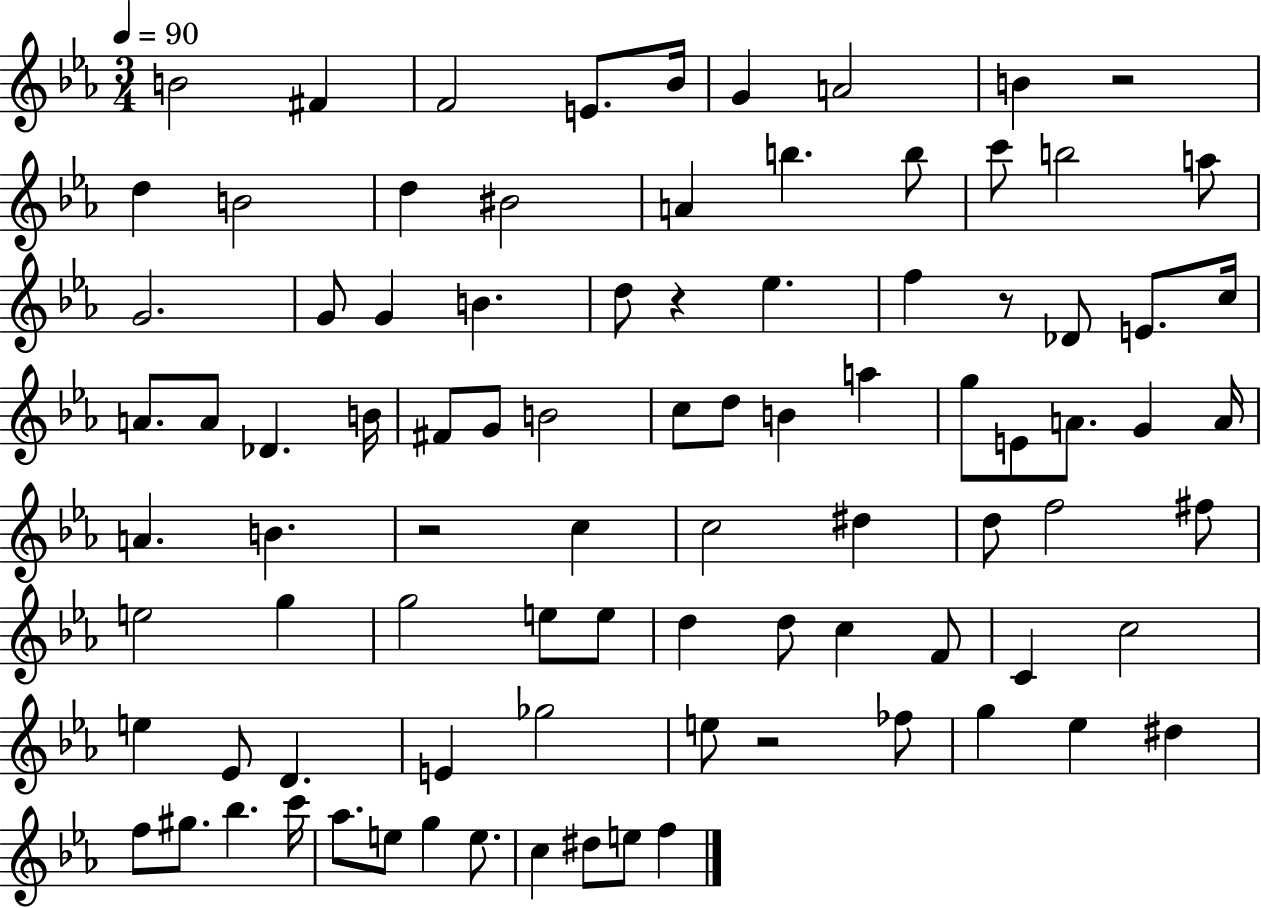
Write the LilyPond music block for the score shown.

{
  \clef treble
  \numericTimeSignature
  \time 3/4
  \key ees \major
  \tempo 4 = 90
  b'2 fis'4 | f'2 e'8. bes'16 | g'4 a'2 | b'4 r2 | \break d''4 b'2 | d''4 bis'2 | a'4 b''4. b''8 | c'''8 b''2 a''8 | \break g'2. | g'8 g'4 b'4. | d''8 r4 ees''4. | f''4 r8 des'8 e'8. c''16 | \break a'8. a'8 des'4. b'16 | fis'8 g'8 b'2 | c''8 d''8 b'4 a''4 | g''8 e'8 a'8. g'4 a'16 | \break a'4. b'4. | r2 c''4 | c''2 dis''4 | d''8 f''2 fis''8 | \break e''2 g''4 | g''2 e''8 e''8 | d''4 d''8 c''4 f'8 | c'4 c''2 | \break e''4 ees'8 d'4. | e'4 ges''2 | e''8 r2 fes''8 | g''4 ees''4 dis''4 | \break f''8 gis''8. bes''4. c'''16 | aes''8. e''8 g''4 e''8. | c''4 dis''8 e''8 f''4 | \bar "|."
}